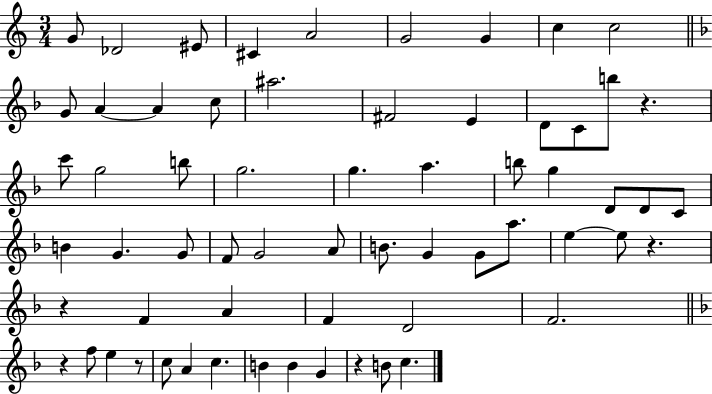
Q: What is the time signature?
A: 3/4